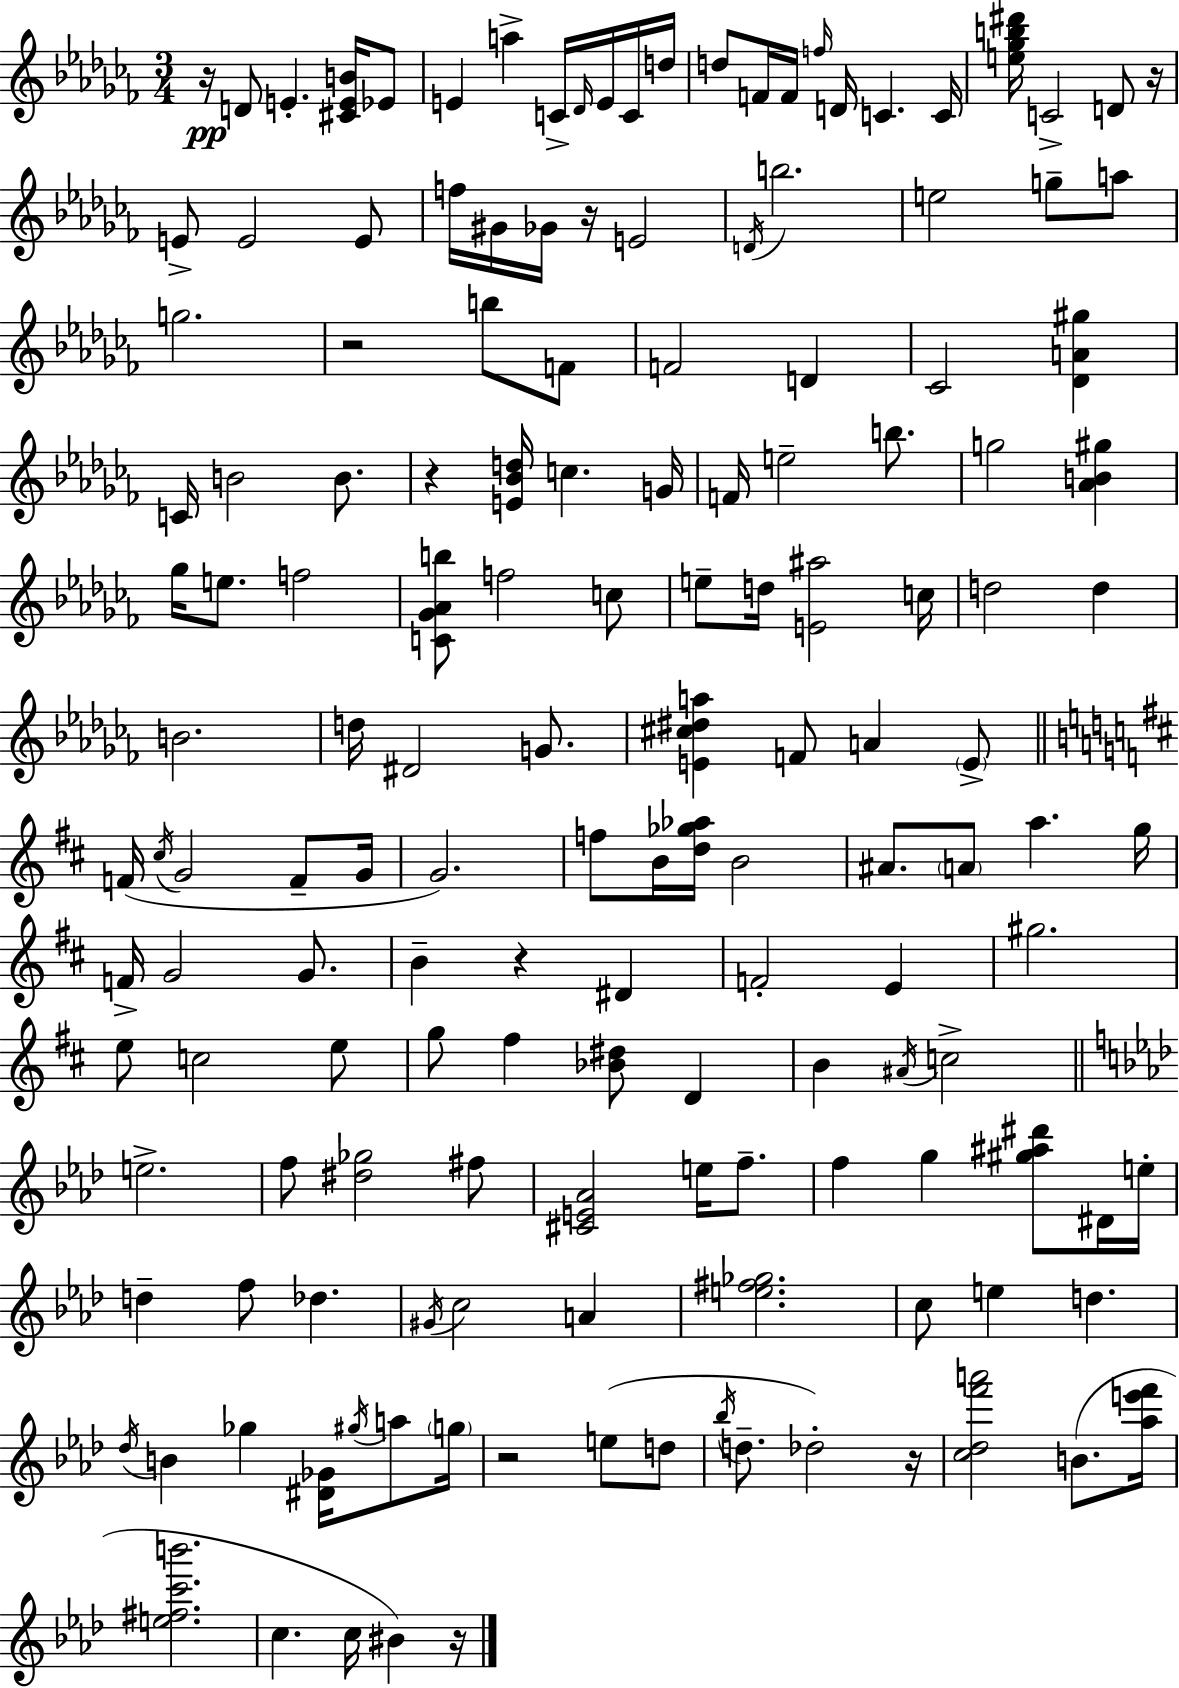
R/s D4/e E4/q. [C#4,E4,B4]/s Eb4/e E4/q A5/q C4/s {Db4/s} E4/s C4/s D5/s D5/e F4/s F4/s {F5/s} D4/s C4/q. C4/s [E5,Gb5,B5,D#6]/s C4/h D4/e R/s E4/e E4/h E4/e F5/s G#4/s Gb4/s R/s E4/h {D4/s} B5/h. E5/h G5/e A5/e G5/h. R/h B5/e F4/e F4/h D4/q Cb4/h [Db4,A4,G#5]/q C4/s B4/h B4/e. R/q [E4,Bb4,D5]/s C5/q. G4/s F4/s E5/h B5/e. G5/h [Ab4,B4,G#5]/q Gb5/s E5/e. F5/h [C4,Gb4,Ab4,B5]/e F5/h C5/e E5/e D5/s [E4,A#5]/h C5/s D5/h D5/q B4/h. D5/s D#4/h G4/e. [E4,C#5,D#5,A5]/q F4/e A4/q E4/e F4/s {C#5/s} G4/h F4/e G4/s G4/h. F5/e B4/s [D5,Gb5,Ab5]/s B4/h A#4/e. A4/e A5/q. G5/s F4/s G4/h G4/e. B4/q R/q D#4/q F4/h E4/q G#5/h. E5/e C5/h E5/e G5/e F#5/q [Bb4,D#5]/e D4/q B4/q {A#4/s} C5/h E5/h. F5/e [D#5,Gb5]/h F#5/e [C#4,E4,Ab4]/h E5/s F5/e. F5/q G5/q [G#5,A#5,D#6]/e D#4/s E5/s D5/q F5/e Db5/q. {G#4/s} C5/h A4/q [E5,F#5,Gb5]/h. C5/e E5/q D5/q. {Db5/s} B4/q Gb5/q [D#4,Gb4]/s {G#5/s} A5/e G5/s R/h E5/e D5/e {Bb5/s} D5/e. Db5/h R/s [C5,Db5,F6,A6]/h B4/e. [Ab5,E6,F6]/s [E5,F#5,C6,B6]/h. C5/q. C5/s B#4/q R/s